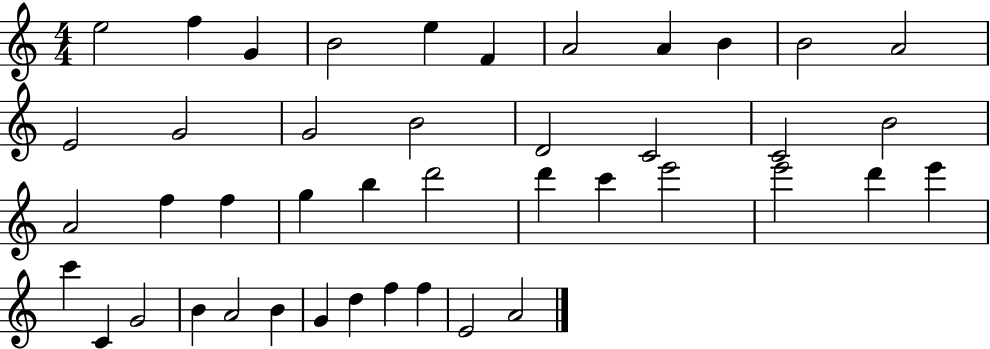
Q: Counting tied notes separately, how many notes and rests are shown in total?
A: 43